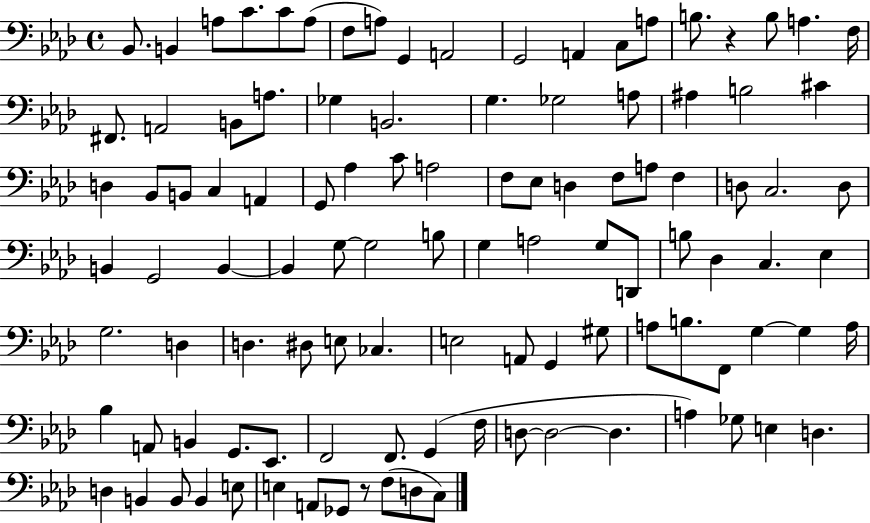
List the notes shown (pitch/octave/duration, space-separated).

Bb2/e. B2/q A3/e C4/e. C4/e A3/e F3/e A3/e G2/q A2/h G2/h A2/q C3/e A3/e B3/e. R/q B3/e A3/q. F3/s F#2/e. A2/h B2/e A3/e. Gb3/q B2/h. G3/q. Gb3/h A3/e A#3/q B3/h C#4/q D3/q Bb2/e B2/e C3/q A2/q G2/e Ab3/q C4/e A3/h F3/e Eb3/e D3/q F3/e A3/e F3/q D3/e C3/h. D3/e B2/q G2/h B2/q B2/q G3/e G3/h B3/e G3/q A3/h G3/e D2/e B3/e Db3/q C3/q. Eb3/q G3/h. D3/q D3/q. D#3/e E3/e Cb3/q. E3/h A2/e G2/q G#3/e A3/e B3/e. F2/e G3/q G3/q A3/s Bb3/q A2/e B2/q G2/e. Eb2/e. F2/h F2/e. G2/q F3/s D3/e D3/h D3/q. A3/q Gb3/e E3/q D3/q. D3/q B2/q B2/e B2/q E3/e E3/q A2/e Gb2/e R/e F3/e D3/e C3/e